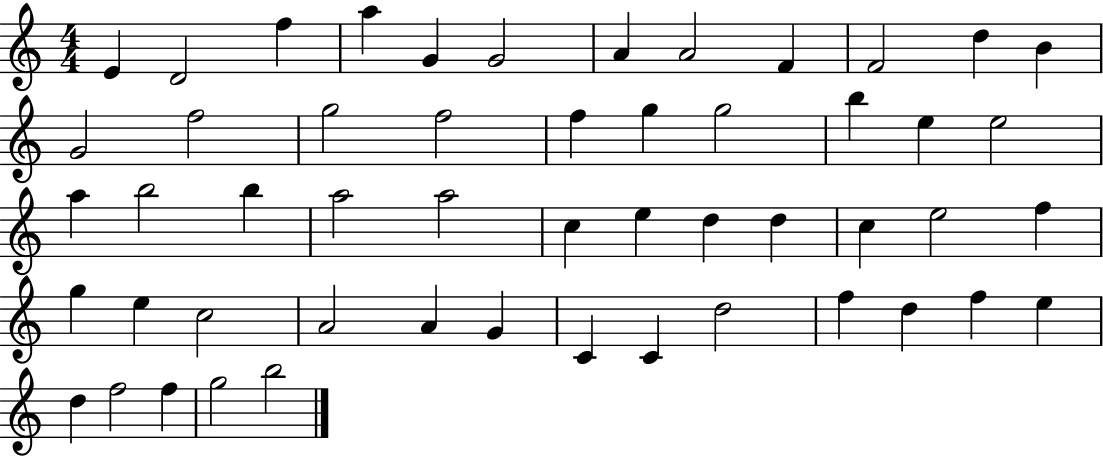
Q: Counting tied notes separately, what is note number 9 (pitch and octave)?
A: F4